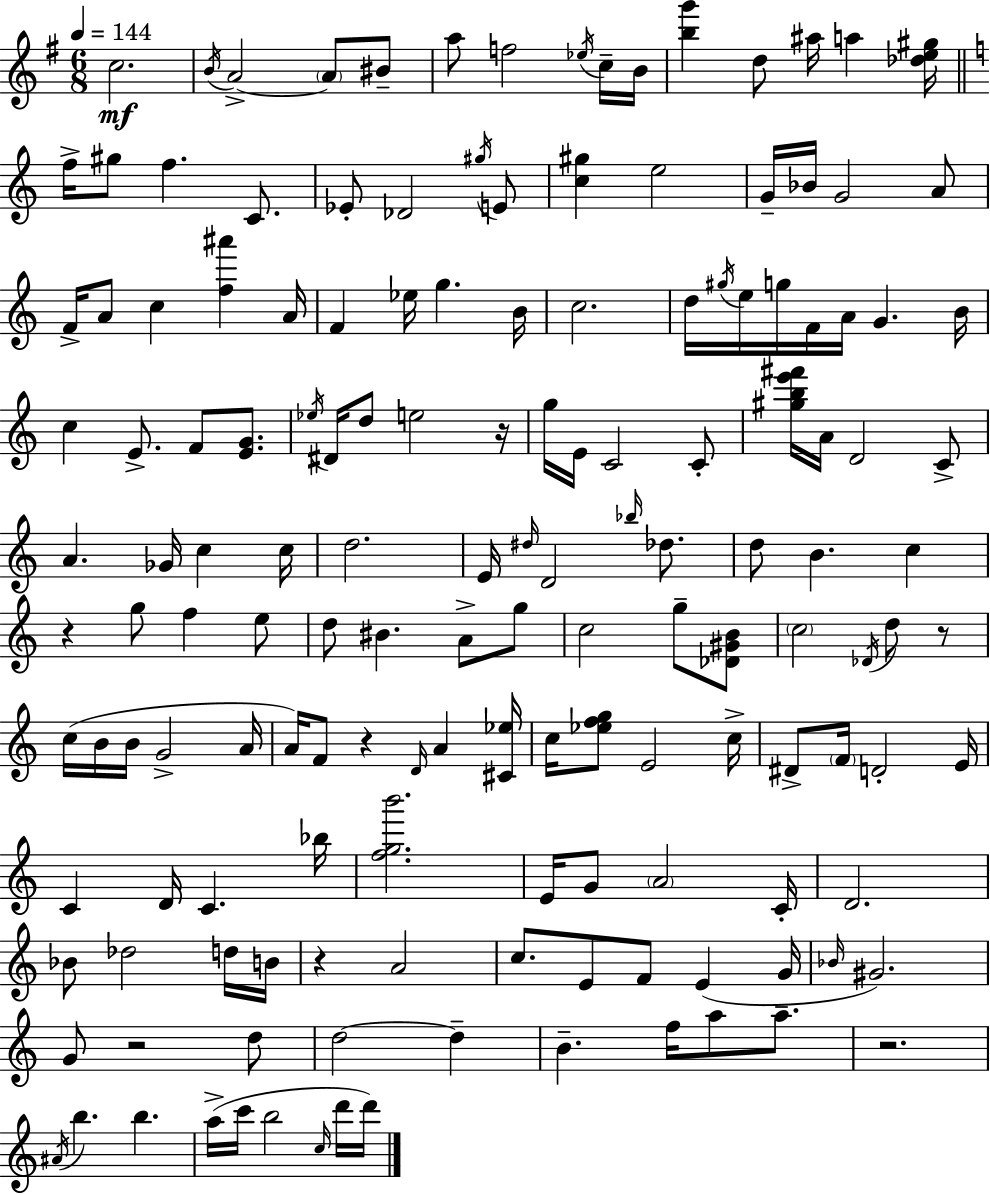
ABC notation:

X:1
T:
M:6/8
L:1/8
Q:1/4=144
K:G
!mf!c6 | {/B/2} !accent!A4- A !tenuto!^B | a =f4 {/_e/2} !tenuto!c/2 B/2 | [bg']2 d ^a/2 =a2 [_de^g]/2 ||
K:Am
!accent!f/2 ^g f3 C3/2 | ._E _D4 {/^g/2} =E | [c^g]2 e4 | !tenuto!G/2 _B/2 G4 A |
!accent!F/2 A c2 [f^a']2 =A/2 | F2 _e/2 g3 B/2 | c6 | d/2 {/^g/2} e/2 =g/2 F/2 A/2 =G3 B/2 |
c2 !accent!E3/2 F [EG]3/2 | {/_e/2} ^D/2 =d =e4 z/2 | g/2 E/2 C4 .C | [^gbe'^f']/2 A/2 D4 !accent!C |
A3 _G/2 c2 c/2 | d6 | E/2 {^d/2} =D4 {_b/2} _d3/2 | d B3 c2 |
z2 g f2 e | d ^B3 !accent!A g | c4 !tenuto!g [_D^GB] | c4 {/_D/2} =d z |
(c/2 B/2 B/2 !accent!G4 A/2 | A/2) F z2 {D/2} A2 [^C_e]/2 | c/2 [_efg] =E4 !accent!c/2 | !accent!^D F/2 .=D4 E/2 |
C2 D/2 C3 _b/2 | [fgb']6 | E/2 G A4 .C/2 | D6 |
_B _d4 =d/2 =B/2 | z2 A4 | c3/2 E F (E2 G/2 | {_B/2} ^G6) |
G z4 d | d4- !tenuto!d2 | !tenuto!B3 f/2 a !tenuto!a3/2 | z6 |
{/^A/2} b3 b3 | (!accent!a/2 c'/2 b4 {c/2} d'/2 d'/2) |]